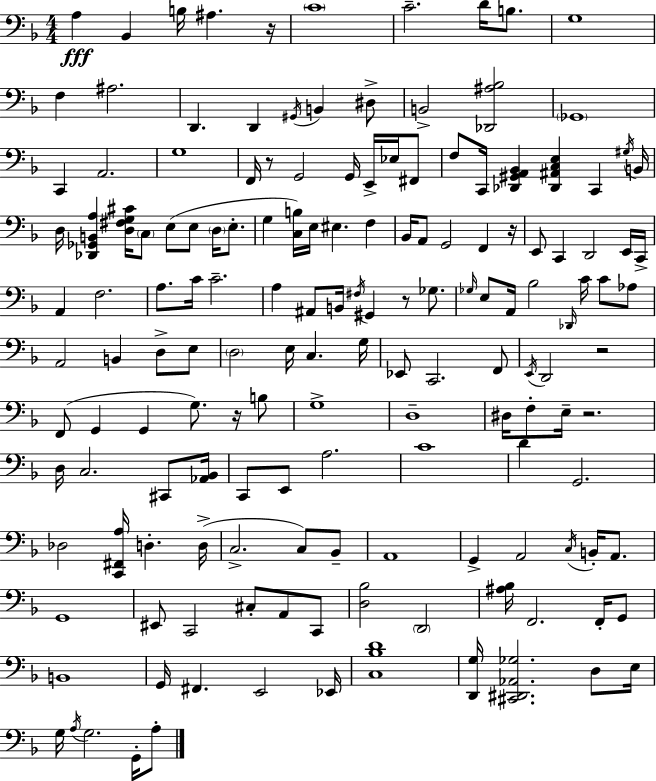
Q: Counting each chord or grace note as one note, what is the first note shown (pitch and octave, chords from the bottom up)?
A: A3